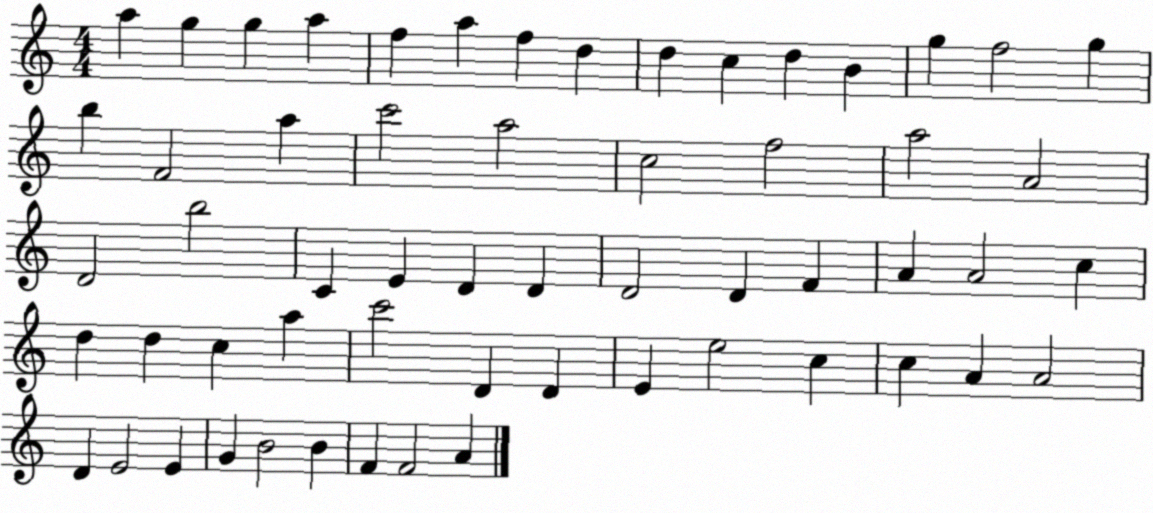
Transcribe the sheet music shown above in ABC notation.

X:1
T:
M:4/4
L:1/8
K:C
a2 g2 g2 a2 | f2 a2 f2 d2 | d2 c2 d2 B2 | g2 f4 g2 |
b2 F4 a2 | c'4 a4 | c4 f4 | a4 A4 |
D4 b4 | C2 E2 D2 D2 | D4 D2 F2 | A2 A4 c2 |
d2 d2 c2 a2 | c'4 D2 D2 | E2 e4 c2 | c2 A2 A4 |
D2 E4 E2 | G2 B4 B2 | F2 F4 A2 |]